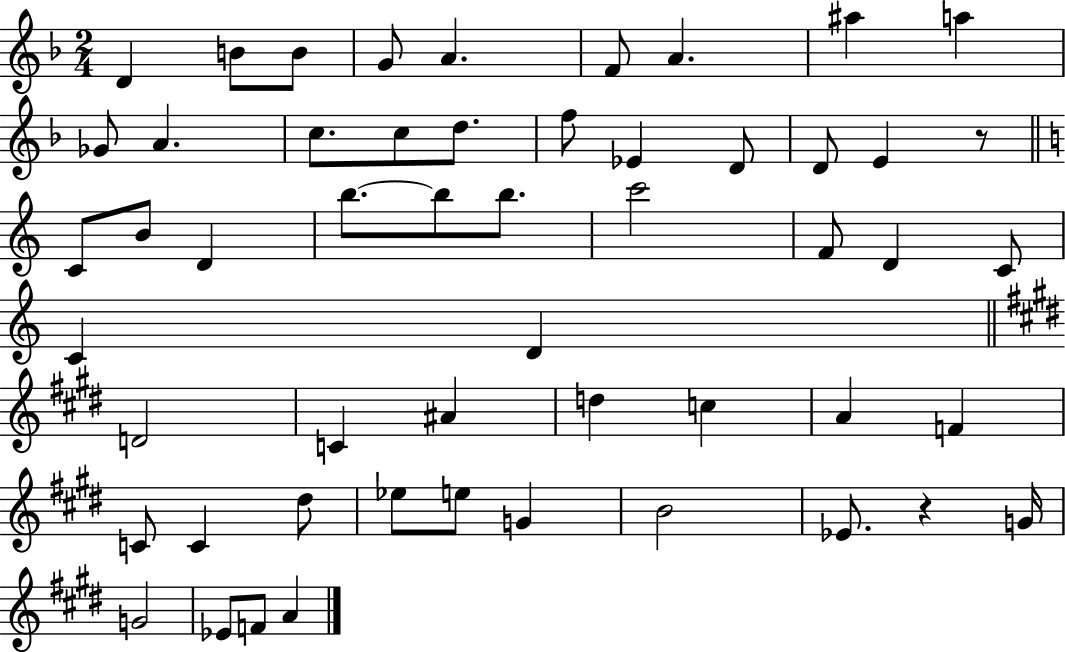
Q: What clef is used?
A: treble